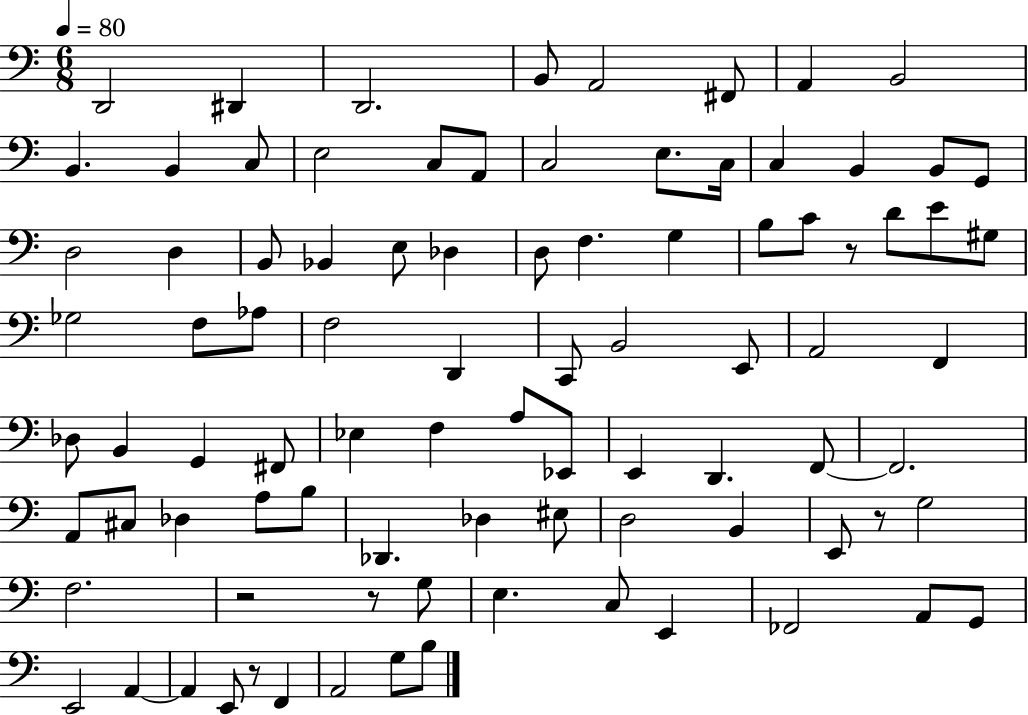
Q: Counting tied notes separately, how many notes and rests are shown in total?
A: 90